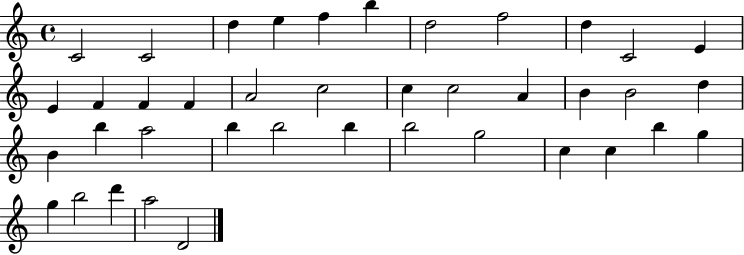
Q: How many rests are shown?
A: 0